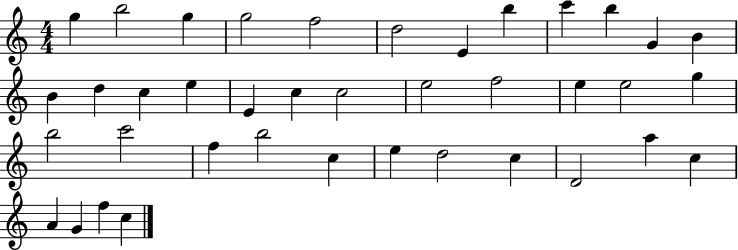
X:1
T:
M:4/4
L:1/8
K:C
g2 b4 g2 | g4 f4 | d4 E2 b2 | c'2 b2 G2 B2 |
B2 d2 c2 e2 | E2 c2 c4 | e4 f4 | e2 e4 g2 |
b4 c'4 | f2 b4 c2 | e2 d4 c2 | D4 a2 c2 |
A2 G2 f2 c2 |]